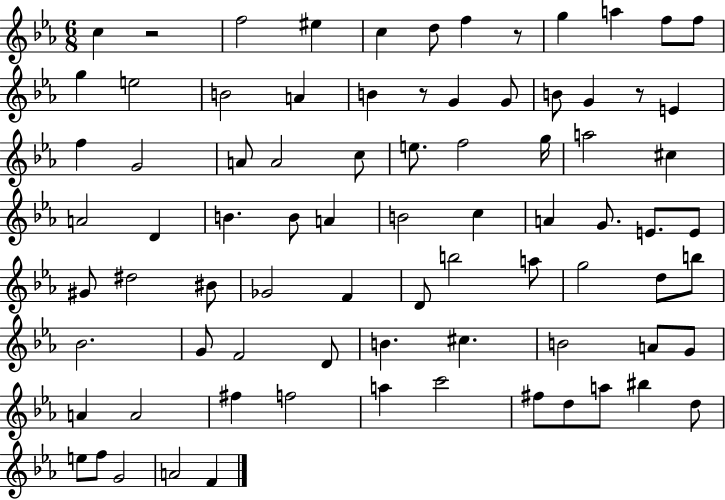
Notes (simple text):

C5/q R/h F5/h E#5/q C5/q D5/e F5/q R/e G5/q A5/q F5/e F5/e G5/q E5/h B4/h A4/q B4/q R/e G4/q G4/e B4/e G4/q R/e E4/q F5/q G4/h A4/e A4/h C5/e E5/e. F5/h G5/s A5/h C#5/q A4/h D4/q B4/q. B4/e A4/q B4/h C5/q A4/q G4/e. E4/e. E4/e G#4/e D#5/h B#4/e Gb4/h F4/q D4/e B5/h A5/e G5/h D5/e B5/e Bb4/h. G4/e F4/h D4/e B4/q. C#5/q. B4/h A4/e G4/e A4/q A4/h F#5/q F5/h A5/q C6/h F#5/e D5/e A5/e B#5/q D5/e E5/e F5/e G4/h A4/h F4/q